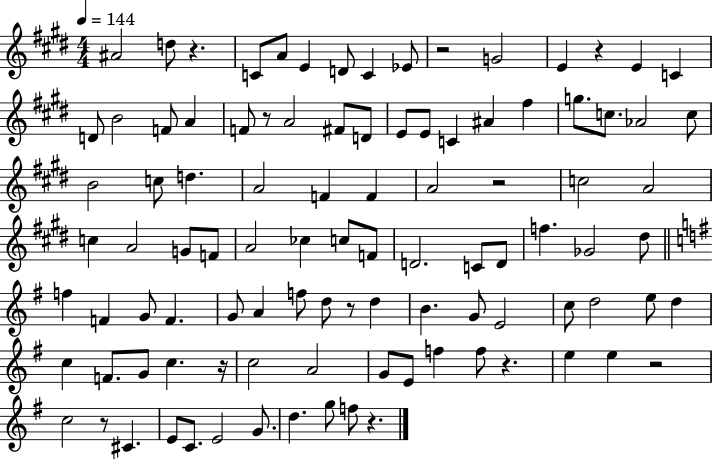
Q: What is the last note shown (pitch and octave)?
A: F5